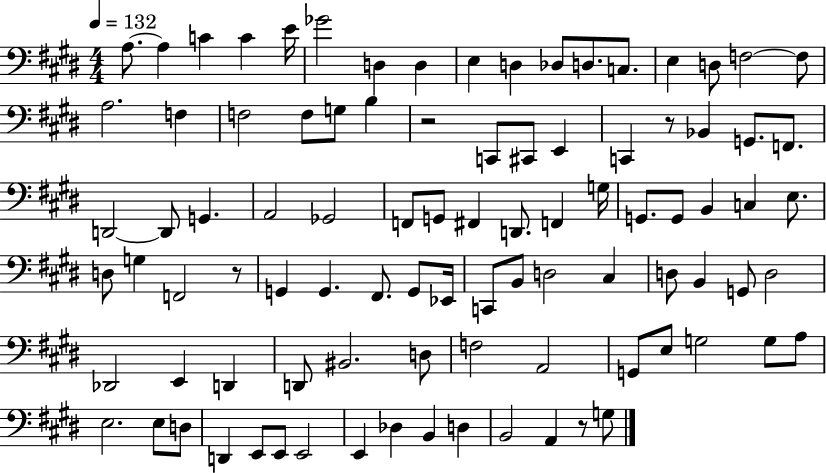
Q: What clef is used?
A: bass